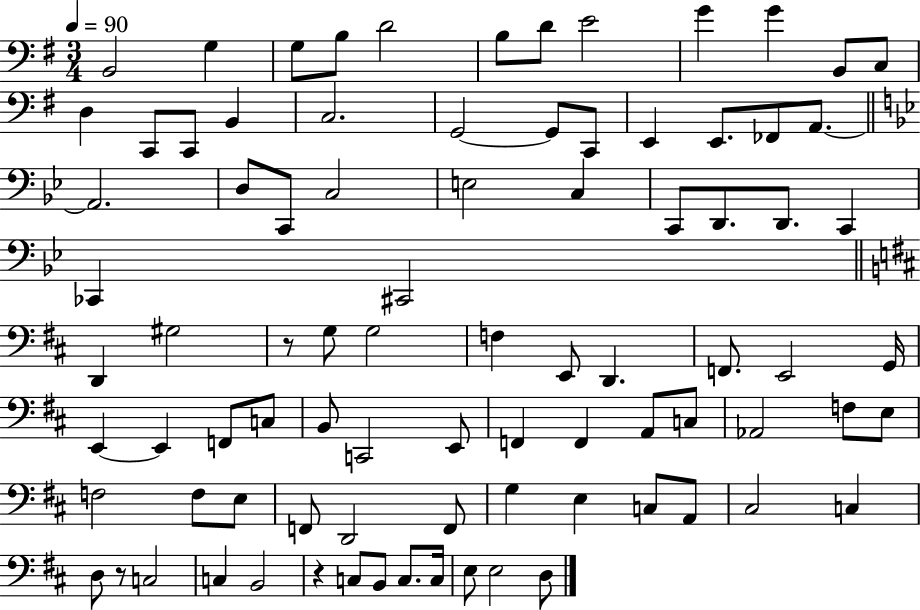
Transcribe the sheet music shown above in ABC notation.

X:1
T:
M:3/4
L:1/8
Q:1/4=90
K:G clef=bass
B,,4 G,2 | G, B, D4 | B, D E4 | G2 G2 B,, C, |
D,2 C,, C,, B,,2 | C,6 | G,,4- G,, C,, | E,,2 E,,3/2 _F,, A,,3/2- ||
K:Gm clef=bass
A,,6 | D, C,, C,4 | =E,4 C,2 | C,, D,,3/2 D,,3/2 C,,2 |
_C,,2 ^C,,4 ||
K:D clef=bass
D,,2 ^G,4 | z G, G,4 | =F,2 E,, D,,3 | =F,,3/2 E,,4 G,,/2 |
E,,2- E,,2 =F,, =C, | B,, =C,,4 E,, | =F,,2 =F,,2 A,, =C, | _A,,4 =F, E, |
=F,4 =F, E, | =F,, D,,4 =F,, | G,2 E,2 =C, A,, | C,4 =C,2 |
D, z =C,4 | =C,2 B,,4 | z2 =C, B,, =C,3/2 =C,/2 | E, E,4 D, |]